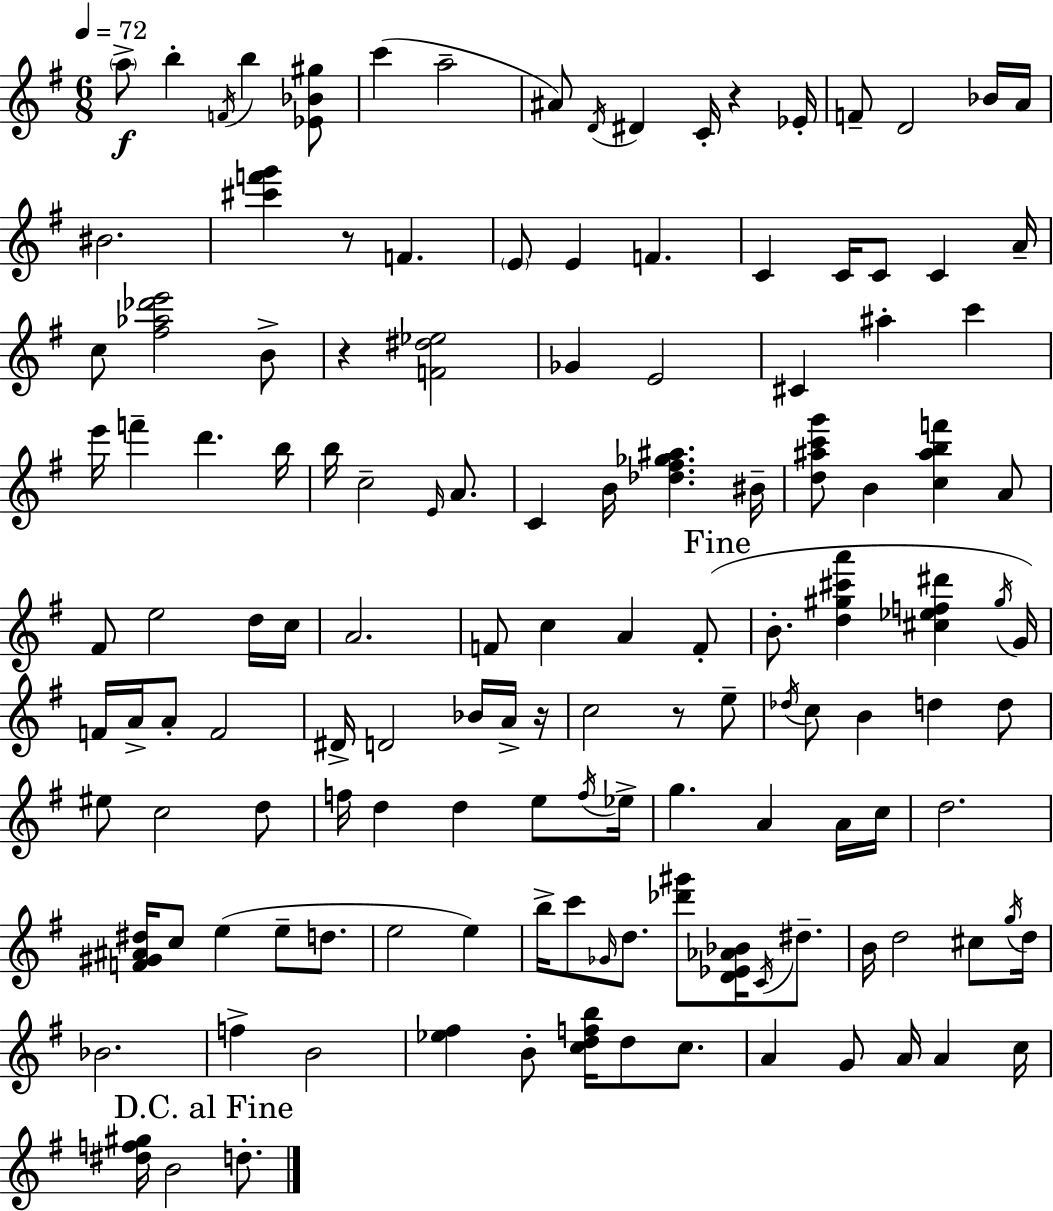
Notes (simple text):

A5/e B5/q {F4/s} B5/q [Eb4,Bb4,G#5]/e C6/q A5/h A#4/e {D4/s} D#4/q C4/s R/q Eb4/s F4/e D4/h Bb4/s A4/s B#4/h. [C#6,F6,G6]/q R/e F4/q. E4/e E4/q F4/q. C4/q C4/s C4/e C4/q A4/s C5/e [F#5,Ab5,Db6,E6]/h B4/e R/q [F4,D#5,Eb5]/h Gb4/q E4/h C#4/q A#5/q C6/q E6/s F6/q D6/q. B5/s B5/s C5/h {E4/s} A4/e. C4/q B4/s [Db5,F#5,Gb5,A#5]/q. B#4/s [D5,A#5,C6,G6]/e B4/q [C5,A#5,B5,F6]/q A4/e F#4/e E5/h D5/s C5/s A4/h. F4/e C5/q A4/q F4/e B4/e. [D5,G#5,C#6,A6]/q [C#5,Eb5,F5,D#6]/q {G#5/s} G4/s F4/s A4/s A4/e F4/h D#4/s D4/h Bb4/s A4/s R/s C5/h R/e E5/e {Db5/s} C5/e B4/q D5/q D5/e E#5/e C5/h D5/e F5/s D5/q D5/q E5/e {F5/s} Eb5/s G5/q. A4/q A4/s C5/s D5/h. [F4,G#4,A#4,D#5]/s C5/e E5/q E5/e D5/e. E5/h E5/q B5/s C6/e {Gb4/s} D5/e. [Db6,G#6]/e [D4,Eb4,Ab4,Bb4]/s {C4/s} D#5/e. B4/s D5/h C#5/e {G5/s} D5/s Bb4/h. F5/q B4/h [Eb5,F#5]/q B4/e [C5,D5,F5,B5]/s D5/e C5/e. A4/q G4/e A4/s A4/q C5/s [D#5,F5,G#5]/s B4/h D5/e.